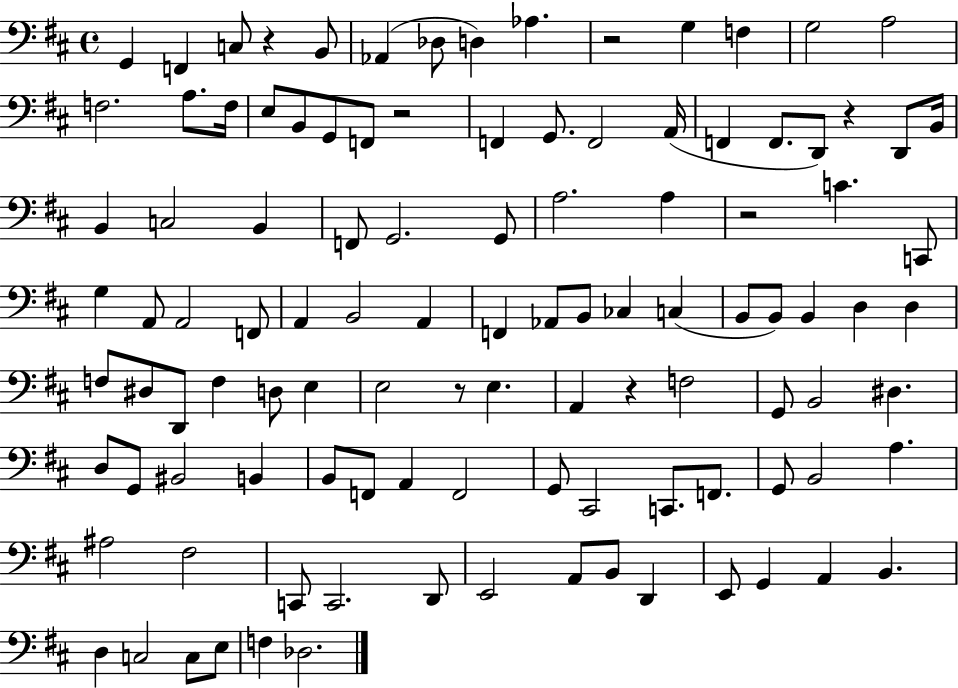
G2/q F2/q C3/e R/q B2/e Ab2/q Db3/e D3/q Ab3/q. R/h G3/q F3/q G3/h A3/h F3/h. A3/e. F3/s E3/e B2/e G2/e F2/e R/h F2/q G2/e. F2/h A2/s F2/q F2/e. D2/e R/q D2/e B2/s B2/q C3/h B2/q F2/e G2/h. G2/e A3/h. A3/q R/h C4/q. C2/e G3/q A2/e A2/h F2/e A2/q B2/h A2/q F2/q Ab2/e B2/e Cb3/q C3/q B2/e B2/e B2/q D3/q D3/q F3/e D#3/e D2/e F3/q D3/e E3/q E3/h R/e E3/q. A2/q R/q F3/h G2/e B2/h D#3/q. D3/e G2/e B#2/h B2/q B2/e F2/e A2/q F2/h G2/e C#2/h C2/e. F2/e. G2/e B2/h A3/q. A#3/h F#3/h C2/e C2/h. D2/e E2/h A2/e B2/e D2/q E2/e G2/q A2/q B2/q. D3/q C3/h C3/e E3/e F3/q Db3/h.